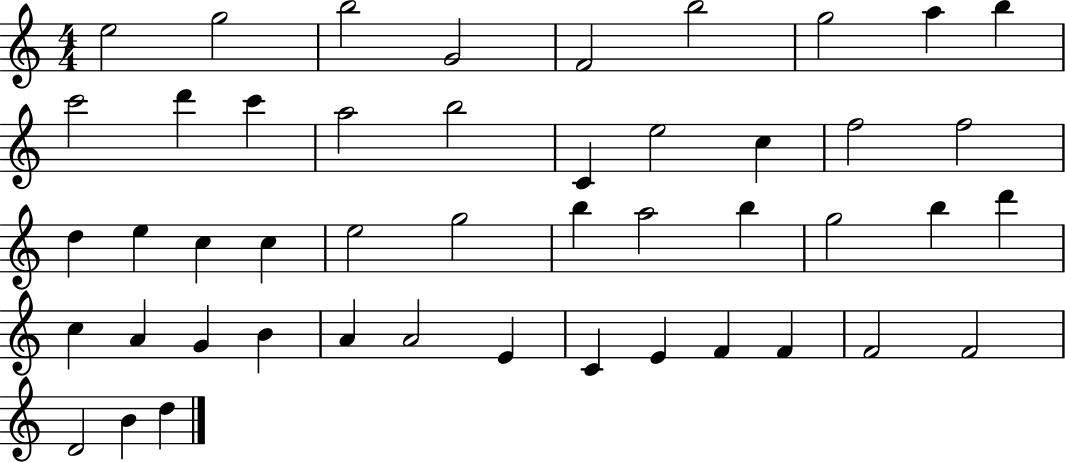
X:1
T:
M:4/4
L:1/8
K:C
e4 g4 | b4 G4 | F4 b4 | g4 a2 b2 |
c'4 d'2 c'2 | a4 b4 | C2 e4 c2 | f4 f4 |
d2 e2 c2 c2 | e4 g4 | b2 a4 b2 | g4 b2 d'2 |
c2 A2 G2 B2 | A2 A4 E2 | C2 E2 F2 F2 | F4 F4 |
D4 B2 d2 |]